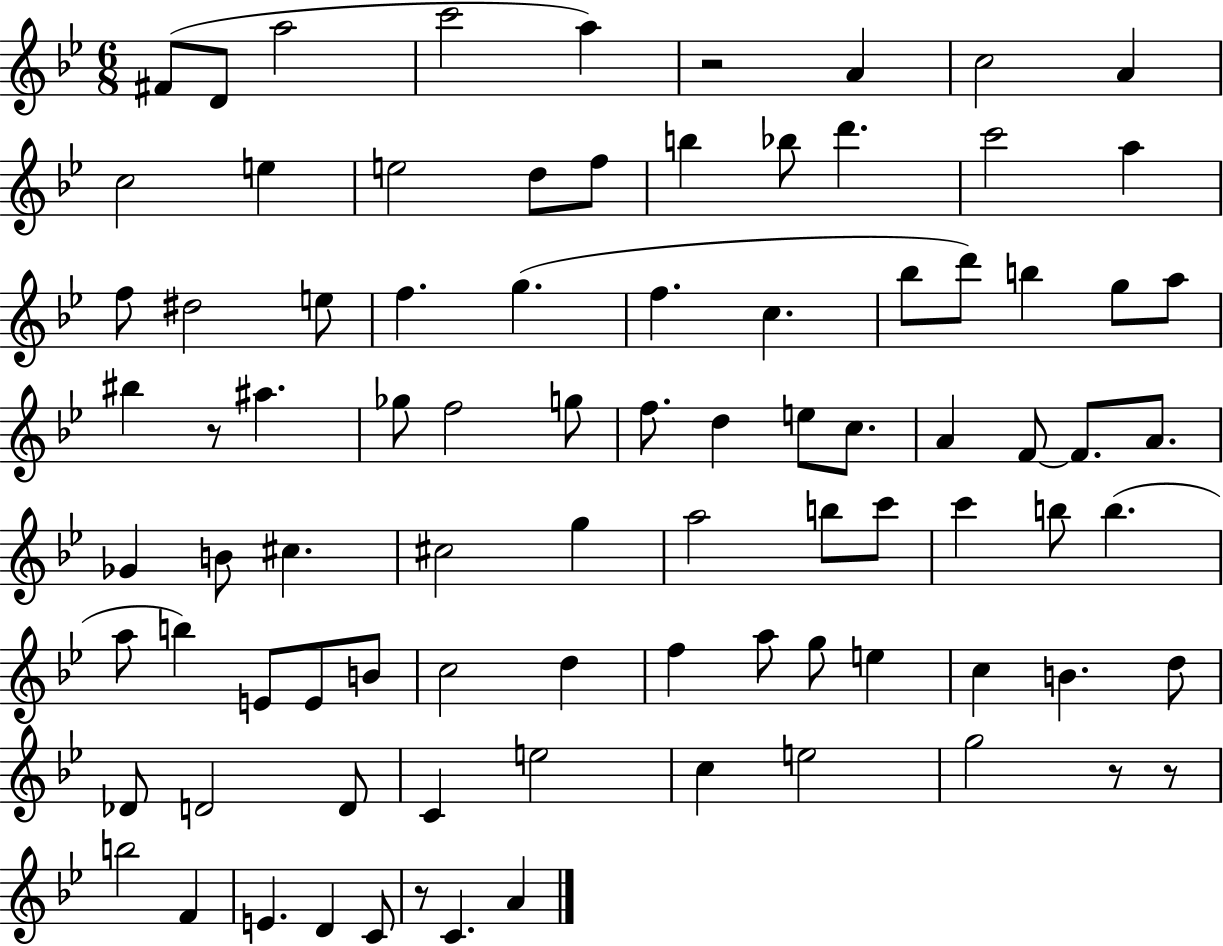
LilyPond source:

{
  \clef treble
  \numericTimeSignature
  \time 6/8
  \key bes \major
  fis'8( d'8 a''2 | c'''2 a''4) | r2 a'4 | c''2 a'4 | \break c''2 e''4 | e''2 d''8 f''8 | b''4 bes''8 d'''4. | c'''2 a''4 | \break f''8 dis''2 e''8 | f''4. g''4.( | f''4. c''4. | bes''8 d'''8) b''4 g''8 a''8 | \break bis''4 r8 ais''4. | ges''8 f''2 g''8 | f''8. d''4 e''8 c''8. | a'4 f'8~ f'8. a'8. | \break ges'4 b'8 cis''4. | cis''2 g''4 | a''2 b''8 c'''8 | c'''4 b''8 b''4.( | \break a''8 b''4) e'8 e'8 b'8 | c''2 d''4 | f''4 a''8 g''8 e''4 | c''4 b'4. d''8 | \break des'8 d'2 d'8 | c'4 e''2 | c''4 e''2 | g''2 r8 r8 | \break b''2 f'4 | e'4. d'4 c'8 | r8 c'4. a'4 | \bar "|."
}